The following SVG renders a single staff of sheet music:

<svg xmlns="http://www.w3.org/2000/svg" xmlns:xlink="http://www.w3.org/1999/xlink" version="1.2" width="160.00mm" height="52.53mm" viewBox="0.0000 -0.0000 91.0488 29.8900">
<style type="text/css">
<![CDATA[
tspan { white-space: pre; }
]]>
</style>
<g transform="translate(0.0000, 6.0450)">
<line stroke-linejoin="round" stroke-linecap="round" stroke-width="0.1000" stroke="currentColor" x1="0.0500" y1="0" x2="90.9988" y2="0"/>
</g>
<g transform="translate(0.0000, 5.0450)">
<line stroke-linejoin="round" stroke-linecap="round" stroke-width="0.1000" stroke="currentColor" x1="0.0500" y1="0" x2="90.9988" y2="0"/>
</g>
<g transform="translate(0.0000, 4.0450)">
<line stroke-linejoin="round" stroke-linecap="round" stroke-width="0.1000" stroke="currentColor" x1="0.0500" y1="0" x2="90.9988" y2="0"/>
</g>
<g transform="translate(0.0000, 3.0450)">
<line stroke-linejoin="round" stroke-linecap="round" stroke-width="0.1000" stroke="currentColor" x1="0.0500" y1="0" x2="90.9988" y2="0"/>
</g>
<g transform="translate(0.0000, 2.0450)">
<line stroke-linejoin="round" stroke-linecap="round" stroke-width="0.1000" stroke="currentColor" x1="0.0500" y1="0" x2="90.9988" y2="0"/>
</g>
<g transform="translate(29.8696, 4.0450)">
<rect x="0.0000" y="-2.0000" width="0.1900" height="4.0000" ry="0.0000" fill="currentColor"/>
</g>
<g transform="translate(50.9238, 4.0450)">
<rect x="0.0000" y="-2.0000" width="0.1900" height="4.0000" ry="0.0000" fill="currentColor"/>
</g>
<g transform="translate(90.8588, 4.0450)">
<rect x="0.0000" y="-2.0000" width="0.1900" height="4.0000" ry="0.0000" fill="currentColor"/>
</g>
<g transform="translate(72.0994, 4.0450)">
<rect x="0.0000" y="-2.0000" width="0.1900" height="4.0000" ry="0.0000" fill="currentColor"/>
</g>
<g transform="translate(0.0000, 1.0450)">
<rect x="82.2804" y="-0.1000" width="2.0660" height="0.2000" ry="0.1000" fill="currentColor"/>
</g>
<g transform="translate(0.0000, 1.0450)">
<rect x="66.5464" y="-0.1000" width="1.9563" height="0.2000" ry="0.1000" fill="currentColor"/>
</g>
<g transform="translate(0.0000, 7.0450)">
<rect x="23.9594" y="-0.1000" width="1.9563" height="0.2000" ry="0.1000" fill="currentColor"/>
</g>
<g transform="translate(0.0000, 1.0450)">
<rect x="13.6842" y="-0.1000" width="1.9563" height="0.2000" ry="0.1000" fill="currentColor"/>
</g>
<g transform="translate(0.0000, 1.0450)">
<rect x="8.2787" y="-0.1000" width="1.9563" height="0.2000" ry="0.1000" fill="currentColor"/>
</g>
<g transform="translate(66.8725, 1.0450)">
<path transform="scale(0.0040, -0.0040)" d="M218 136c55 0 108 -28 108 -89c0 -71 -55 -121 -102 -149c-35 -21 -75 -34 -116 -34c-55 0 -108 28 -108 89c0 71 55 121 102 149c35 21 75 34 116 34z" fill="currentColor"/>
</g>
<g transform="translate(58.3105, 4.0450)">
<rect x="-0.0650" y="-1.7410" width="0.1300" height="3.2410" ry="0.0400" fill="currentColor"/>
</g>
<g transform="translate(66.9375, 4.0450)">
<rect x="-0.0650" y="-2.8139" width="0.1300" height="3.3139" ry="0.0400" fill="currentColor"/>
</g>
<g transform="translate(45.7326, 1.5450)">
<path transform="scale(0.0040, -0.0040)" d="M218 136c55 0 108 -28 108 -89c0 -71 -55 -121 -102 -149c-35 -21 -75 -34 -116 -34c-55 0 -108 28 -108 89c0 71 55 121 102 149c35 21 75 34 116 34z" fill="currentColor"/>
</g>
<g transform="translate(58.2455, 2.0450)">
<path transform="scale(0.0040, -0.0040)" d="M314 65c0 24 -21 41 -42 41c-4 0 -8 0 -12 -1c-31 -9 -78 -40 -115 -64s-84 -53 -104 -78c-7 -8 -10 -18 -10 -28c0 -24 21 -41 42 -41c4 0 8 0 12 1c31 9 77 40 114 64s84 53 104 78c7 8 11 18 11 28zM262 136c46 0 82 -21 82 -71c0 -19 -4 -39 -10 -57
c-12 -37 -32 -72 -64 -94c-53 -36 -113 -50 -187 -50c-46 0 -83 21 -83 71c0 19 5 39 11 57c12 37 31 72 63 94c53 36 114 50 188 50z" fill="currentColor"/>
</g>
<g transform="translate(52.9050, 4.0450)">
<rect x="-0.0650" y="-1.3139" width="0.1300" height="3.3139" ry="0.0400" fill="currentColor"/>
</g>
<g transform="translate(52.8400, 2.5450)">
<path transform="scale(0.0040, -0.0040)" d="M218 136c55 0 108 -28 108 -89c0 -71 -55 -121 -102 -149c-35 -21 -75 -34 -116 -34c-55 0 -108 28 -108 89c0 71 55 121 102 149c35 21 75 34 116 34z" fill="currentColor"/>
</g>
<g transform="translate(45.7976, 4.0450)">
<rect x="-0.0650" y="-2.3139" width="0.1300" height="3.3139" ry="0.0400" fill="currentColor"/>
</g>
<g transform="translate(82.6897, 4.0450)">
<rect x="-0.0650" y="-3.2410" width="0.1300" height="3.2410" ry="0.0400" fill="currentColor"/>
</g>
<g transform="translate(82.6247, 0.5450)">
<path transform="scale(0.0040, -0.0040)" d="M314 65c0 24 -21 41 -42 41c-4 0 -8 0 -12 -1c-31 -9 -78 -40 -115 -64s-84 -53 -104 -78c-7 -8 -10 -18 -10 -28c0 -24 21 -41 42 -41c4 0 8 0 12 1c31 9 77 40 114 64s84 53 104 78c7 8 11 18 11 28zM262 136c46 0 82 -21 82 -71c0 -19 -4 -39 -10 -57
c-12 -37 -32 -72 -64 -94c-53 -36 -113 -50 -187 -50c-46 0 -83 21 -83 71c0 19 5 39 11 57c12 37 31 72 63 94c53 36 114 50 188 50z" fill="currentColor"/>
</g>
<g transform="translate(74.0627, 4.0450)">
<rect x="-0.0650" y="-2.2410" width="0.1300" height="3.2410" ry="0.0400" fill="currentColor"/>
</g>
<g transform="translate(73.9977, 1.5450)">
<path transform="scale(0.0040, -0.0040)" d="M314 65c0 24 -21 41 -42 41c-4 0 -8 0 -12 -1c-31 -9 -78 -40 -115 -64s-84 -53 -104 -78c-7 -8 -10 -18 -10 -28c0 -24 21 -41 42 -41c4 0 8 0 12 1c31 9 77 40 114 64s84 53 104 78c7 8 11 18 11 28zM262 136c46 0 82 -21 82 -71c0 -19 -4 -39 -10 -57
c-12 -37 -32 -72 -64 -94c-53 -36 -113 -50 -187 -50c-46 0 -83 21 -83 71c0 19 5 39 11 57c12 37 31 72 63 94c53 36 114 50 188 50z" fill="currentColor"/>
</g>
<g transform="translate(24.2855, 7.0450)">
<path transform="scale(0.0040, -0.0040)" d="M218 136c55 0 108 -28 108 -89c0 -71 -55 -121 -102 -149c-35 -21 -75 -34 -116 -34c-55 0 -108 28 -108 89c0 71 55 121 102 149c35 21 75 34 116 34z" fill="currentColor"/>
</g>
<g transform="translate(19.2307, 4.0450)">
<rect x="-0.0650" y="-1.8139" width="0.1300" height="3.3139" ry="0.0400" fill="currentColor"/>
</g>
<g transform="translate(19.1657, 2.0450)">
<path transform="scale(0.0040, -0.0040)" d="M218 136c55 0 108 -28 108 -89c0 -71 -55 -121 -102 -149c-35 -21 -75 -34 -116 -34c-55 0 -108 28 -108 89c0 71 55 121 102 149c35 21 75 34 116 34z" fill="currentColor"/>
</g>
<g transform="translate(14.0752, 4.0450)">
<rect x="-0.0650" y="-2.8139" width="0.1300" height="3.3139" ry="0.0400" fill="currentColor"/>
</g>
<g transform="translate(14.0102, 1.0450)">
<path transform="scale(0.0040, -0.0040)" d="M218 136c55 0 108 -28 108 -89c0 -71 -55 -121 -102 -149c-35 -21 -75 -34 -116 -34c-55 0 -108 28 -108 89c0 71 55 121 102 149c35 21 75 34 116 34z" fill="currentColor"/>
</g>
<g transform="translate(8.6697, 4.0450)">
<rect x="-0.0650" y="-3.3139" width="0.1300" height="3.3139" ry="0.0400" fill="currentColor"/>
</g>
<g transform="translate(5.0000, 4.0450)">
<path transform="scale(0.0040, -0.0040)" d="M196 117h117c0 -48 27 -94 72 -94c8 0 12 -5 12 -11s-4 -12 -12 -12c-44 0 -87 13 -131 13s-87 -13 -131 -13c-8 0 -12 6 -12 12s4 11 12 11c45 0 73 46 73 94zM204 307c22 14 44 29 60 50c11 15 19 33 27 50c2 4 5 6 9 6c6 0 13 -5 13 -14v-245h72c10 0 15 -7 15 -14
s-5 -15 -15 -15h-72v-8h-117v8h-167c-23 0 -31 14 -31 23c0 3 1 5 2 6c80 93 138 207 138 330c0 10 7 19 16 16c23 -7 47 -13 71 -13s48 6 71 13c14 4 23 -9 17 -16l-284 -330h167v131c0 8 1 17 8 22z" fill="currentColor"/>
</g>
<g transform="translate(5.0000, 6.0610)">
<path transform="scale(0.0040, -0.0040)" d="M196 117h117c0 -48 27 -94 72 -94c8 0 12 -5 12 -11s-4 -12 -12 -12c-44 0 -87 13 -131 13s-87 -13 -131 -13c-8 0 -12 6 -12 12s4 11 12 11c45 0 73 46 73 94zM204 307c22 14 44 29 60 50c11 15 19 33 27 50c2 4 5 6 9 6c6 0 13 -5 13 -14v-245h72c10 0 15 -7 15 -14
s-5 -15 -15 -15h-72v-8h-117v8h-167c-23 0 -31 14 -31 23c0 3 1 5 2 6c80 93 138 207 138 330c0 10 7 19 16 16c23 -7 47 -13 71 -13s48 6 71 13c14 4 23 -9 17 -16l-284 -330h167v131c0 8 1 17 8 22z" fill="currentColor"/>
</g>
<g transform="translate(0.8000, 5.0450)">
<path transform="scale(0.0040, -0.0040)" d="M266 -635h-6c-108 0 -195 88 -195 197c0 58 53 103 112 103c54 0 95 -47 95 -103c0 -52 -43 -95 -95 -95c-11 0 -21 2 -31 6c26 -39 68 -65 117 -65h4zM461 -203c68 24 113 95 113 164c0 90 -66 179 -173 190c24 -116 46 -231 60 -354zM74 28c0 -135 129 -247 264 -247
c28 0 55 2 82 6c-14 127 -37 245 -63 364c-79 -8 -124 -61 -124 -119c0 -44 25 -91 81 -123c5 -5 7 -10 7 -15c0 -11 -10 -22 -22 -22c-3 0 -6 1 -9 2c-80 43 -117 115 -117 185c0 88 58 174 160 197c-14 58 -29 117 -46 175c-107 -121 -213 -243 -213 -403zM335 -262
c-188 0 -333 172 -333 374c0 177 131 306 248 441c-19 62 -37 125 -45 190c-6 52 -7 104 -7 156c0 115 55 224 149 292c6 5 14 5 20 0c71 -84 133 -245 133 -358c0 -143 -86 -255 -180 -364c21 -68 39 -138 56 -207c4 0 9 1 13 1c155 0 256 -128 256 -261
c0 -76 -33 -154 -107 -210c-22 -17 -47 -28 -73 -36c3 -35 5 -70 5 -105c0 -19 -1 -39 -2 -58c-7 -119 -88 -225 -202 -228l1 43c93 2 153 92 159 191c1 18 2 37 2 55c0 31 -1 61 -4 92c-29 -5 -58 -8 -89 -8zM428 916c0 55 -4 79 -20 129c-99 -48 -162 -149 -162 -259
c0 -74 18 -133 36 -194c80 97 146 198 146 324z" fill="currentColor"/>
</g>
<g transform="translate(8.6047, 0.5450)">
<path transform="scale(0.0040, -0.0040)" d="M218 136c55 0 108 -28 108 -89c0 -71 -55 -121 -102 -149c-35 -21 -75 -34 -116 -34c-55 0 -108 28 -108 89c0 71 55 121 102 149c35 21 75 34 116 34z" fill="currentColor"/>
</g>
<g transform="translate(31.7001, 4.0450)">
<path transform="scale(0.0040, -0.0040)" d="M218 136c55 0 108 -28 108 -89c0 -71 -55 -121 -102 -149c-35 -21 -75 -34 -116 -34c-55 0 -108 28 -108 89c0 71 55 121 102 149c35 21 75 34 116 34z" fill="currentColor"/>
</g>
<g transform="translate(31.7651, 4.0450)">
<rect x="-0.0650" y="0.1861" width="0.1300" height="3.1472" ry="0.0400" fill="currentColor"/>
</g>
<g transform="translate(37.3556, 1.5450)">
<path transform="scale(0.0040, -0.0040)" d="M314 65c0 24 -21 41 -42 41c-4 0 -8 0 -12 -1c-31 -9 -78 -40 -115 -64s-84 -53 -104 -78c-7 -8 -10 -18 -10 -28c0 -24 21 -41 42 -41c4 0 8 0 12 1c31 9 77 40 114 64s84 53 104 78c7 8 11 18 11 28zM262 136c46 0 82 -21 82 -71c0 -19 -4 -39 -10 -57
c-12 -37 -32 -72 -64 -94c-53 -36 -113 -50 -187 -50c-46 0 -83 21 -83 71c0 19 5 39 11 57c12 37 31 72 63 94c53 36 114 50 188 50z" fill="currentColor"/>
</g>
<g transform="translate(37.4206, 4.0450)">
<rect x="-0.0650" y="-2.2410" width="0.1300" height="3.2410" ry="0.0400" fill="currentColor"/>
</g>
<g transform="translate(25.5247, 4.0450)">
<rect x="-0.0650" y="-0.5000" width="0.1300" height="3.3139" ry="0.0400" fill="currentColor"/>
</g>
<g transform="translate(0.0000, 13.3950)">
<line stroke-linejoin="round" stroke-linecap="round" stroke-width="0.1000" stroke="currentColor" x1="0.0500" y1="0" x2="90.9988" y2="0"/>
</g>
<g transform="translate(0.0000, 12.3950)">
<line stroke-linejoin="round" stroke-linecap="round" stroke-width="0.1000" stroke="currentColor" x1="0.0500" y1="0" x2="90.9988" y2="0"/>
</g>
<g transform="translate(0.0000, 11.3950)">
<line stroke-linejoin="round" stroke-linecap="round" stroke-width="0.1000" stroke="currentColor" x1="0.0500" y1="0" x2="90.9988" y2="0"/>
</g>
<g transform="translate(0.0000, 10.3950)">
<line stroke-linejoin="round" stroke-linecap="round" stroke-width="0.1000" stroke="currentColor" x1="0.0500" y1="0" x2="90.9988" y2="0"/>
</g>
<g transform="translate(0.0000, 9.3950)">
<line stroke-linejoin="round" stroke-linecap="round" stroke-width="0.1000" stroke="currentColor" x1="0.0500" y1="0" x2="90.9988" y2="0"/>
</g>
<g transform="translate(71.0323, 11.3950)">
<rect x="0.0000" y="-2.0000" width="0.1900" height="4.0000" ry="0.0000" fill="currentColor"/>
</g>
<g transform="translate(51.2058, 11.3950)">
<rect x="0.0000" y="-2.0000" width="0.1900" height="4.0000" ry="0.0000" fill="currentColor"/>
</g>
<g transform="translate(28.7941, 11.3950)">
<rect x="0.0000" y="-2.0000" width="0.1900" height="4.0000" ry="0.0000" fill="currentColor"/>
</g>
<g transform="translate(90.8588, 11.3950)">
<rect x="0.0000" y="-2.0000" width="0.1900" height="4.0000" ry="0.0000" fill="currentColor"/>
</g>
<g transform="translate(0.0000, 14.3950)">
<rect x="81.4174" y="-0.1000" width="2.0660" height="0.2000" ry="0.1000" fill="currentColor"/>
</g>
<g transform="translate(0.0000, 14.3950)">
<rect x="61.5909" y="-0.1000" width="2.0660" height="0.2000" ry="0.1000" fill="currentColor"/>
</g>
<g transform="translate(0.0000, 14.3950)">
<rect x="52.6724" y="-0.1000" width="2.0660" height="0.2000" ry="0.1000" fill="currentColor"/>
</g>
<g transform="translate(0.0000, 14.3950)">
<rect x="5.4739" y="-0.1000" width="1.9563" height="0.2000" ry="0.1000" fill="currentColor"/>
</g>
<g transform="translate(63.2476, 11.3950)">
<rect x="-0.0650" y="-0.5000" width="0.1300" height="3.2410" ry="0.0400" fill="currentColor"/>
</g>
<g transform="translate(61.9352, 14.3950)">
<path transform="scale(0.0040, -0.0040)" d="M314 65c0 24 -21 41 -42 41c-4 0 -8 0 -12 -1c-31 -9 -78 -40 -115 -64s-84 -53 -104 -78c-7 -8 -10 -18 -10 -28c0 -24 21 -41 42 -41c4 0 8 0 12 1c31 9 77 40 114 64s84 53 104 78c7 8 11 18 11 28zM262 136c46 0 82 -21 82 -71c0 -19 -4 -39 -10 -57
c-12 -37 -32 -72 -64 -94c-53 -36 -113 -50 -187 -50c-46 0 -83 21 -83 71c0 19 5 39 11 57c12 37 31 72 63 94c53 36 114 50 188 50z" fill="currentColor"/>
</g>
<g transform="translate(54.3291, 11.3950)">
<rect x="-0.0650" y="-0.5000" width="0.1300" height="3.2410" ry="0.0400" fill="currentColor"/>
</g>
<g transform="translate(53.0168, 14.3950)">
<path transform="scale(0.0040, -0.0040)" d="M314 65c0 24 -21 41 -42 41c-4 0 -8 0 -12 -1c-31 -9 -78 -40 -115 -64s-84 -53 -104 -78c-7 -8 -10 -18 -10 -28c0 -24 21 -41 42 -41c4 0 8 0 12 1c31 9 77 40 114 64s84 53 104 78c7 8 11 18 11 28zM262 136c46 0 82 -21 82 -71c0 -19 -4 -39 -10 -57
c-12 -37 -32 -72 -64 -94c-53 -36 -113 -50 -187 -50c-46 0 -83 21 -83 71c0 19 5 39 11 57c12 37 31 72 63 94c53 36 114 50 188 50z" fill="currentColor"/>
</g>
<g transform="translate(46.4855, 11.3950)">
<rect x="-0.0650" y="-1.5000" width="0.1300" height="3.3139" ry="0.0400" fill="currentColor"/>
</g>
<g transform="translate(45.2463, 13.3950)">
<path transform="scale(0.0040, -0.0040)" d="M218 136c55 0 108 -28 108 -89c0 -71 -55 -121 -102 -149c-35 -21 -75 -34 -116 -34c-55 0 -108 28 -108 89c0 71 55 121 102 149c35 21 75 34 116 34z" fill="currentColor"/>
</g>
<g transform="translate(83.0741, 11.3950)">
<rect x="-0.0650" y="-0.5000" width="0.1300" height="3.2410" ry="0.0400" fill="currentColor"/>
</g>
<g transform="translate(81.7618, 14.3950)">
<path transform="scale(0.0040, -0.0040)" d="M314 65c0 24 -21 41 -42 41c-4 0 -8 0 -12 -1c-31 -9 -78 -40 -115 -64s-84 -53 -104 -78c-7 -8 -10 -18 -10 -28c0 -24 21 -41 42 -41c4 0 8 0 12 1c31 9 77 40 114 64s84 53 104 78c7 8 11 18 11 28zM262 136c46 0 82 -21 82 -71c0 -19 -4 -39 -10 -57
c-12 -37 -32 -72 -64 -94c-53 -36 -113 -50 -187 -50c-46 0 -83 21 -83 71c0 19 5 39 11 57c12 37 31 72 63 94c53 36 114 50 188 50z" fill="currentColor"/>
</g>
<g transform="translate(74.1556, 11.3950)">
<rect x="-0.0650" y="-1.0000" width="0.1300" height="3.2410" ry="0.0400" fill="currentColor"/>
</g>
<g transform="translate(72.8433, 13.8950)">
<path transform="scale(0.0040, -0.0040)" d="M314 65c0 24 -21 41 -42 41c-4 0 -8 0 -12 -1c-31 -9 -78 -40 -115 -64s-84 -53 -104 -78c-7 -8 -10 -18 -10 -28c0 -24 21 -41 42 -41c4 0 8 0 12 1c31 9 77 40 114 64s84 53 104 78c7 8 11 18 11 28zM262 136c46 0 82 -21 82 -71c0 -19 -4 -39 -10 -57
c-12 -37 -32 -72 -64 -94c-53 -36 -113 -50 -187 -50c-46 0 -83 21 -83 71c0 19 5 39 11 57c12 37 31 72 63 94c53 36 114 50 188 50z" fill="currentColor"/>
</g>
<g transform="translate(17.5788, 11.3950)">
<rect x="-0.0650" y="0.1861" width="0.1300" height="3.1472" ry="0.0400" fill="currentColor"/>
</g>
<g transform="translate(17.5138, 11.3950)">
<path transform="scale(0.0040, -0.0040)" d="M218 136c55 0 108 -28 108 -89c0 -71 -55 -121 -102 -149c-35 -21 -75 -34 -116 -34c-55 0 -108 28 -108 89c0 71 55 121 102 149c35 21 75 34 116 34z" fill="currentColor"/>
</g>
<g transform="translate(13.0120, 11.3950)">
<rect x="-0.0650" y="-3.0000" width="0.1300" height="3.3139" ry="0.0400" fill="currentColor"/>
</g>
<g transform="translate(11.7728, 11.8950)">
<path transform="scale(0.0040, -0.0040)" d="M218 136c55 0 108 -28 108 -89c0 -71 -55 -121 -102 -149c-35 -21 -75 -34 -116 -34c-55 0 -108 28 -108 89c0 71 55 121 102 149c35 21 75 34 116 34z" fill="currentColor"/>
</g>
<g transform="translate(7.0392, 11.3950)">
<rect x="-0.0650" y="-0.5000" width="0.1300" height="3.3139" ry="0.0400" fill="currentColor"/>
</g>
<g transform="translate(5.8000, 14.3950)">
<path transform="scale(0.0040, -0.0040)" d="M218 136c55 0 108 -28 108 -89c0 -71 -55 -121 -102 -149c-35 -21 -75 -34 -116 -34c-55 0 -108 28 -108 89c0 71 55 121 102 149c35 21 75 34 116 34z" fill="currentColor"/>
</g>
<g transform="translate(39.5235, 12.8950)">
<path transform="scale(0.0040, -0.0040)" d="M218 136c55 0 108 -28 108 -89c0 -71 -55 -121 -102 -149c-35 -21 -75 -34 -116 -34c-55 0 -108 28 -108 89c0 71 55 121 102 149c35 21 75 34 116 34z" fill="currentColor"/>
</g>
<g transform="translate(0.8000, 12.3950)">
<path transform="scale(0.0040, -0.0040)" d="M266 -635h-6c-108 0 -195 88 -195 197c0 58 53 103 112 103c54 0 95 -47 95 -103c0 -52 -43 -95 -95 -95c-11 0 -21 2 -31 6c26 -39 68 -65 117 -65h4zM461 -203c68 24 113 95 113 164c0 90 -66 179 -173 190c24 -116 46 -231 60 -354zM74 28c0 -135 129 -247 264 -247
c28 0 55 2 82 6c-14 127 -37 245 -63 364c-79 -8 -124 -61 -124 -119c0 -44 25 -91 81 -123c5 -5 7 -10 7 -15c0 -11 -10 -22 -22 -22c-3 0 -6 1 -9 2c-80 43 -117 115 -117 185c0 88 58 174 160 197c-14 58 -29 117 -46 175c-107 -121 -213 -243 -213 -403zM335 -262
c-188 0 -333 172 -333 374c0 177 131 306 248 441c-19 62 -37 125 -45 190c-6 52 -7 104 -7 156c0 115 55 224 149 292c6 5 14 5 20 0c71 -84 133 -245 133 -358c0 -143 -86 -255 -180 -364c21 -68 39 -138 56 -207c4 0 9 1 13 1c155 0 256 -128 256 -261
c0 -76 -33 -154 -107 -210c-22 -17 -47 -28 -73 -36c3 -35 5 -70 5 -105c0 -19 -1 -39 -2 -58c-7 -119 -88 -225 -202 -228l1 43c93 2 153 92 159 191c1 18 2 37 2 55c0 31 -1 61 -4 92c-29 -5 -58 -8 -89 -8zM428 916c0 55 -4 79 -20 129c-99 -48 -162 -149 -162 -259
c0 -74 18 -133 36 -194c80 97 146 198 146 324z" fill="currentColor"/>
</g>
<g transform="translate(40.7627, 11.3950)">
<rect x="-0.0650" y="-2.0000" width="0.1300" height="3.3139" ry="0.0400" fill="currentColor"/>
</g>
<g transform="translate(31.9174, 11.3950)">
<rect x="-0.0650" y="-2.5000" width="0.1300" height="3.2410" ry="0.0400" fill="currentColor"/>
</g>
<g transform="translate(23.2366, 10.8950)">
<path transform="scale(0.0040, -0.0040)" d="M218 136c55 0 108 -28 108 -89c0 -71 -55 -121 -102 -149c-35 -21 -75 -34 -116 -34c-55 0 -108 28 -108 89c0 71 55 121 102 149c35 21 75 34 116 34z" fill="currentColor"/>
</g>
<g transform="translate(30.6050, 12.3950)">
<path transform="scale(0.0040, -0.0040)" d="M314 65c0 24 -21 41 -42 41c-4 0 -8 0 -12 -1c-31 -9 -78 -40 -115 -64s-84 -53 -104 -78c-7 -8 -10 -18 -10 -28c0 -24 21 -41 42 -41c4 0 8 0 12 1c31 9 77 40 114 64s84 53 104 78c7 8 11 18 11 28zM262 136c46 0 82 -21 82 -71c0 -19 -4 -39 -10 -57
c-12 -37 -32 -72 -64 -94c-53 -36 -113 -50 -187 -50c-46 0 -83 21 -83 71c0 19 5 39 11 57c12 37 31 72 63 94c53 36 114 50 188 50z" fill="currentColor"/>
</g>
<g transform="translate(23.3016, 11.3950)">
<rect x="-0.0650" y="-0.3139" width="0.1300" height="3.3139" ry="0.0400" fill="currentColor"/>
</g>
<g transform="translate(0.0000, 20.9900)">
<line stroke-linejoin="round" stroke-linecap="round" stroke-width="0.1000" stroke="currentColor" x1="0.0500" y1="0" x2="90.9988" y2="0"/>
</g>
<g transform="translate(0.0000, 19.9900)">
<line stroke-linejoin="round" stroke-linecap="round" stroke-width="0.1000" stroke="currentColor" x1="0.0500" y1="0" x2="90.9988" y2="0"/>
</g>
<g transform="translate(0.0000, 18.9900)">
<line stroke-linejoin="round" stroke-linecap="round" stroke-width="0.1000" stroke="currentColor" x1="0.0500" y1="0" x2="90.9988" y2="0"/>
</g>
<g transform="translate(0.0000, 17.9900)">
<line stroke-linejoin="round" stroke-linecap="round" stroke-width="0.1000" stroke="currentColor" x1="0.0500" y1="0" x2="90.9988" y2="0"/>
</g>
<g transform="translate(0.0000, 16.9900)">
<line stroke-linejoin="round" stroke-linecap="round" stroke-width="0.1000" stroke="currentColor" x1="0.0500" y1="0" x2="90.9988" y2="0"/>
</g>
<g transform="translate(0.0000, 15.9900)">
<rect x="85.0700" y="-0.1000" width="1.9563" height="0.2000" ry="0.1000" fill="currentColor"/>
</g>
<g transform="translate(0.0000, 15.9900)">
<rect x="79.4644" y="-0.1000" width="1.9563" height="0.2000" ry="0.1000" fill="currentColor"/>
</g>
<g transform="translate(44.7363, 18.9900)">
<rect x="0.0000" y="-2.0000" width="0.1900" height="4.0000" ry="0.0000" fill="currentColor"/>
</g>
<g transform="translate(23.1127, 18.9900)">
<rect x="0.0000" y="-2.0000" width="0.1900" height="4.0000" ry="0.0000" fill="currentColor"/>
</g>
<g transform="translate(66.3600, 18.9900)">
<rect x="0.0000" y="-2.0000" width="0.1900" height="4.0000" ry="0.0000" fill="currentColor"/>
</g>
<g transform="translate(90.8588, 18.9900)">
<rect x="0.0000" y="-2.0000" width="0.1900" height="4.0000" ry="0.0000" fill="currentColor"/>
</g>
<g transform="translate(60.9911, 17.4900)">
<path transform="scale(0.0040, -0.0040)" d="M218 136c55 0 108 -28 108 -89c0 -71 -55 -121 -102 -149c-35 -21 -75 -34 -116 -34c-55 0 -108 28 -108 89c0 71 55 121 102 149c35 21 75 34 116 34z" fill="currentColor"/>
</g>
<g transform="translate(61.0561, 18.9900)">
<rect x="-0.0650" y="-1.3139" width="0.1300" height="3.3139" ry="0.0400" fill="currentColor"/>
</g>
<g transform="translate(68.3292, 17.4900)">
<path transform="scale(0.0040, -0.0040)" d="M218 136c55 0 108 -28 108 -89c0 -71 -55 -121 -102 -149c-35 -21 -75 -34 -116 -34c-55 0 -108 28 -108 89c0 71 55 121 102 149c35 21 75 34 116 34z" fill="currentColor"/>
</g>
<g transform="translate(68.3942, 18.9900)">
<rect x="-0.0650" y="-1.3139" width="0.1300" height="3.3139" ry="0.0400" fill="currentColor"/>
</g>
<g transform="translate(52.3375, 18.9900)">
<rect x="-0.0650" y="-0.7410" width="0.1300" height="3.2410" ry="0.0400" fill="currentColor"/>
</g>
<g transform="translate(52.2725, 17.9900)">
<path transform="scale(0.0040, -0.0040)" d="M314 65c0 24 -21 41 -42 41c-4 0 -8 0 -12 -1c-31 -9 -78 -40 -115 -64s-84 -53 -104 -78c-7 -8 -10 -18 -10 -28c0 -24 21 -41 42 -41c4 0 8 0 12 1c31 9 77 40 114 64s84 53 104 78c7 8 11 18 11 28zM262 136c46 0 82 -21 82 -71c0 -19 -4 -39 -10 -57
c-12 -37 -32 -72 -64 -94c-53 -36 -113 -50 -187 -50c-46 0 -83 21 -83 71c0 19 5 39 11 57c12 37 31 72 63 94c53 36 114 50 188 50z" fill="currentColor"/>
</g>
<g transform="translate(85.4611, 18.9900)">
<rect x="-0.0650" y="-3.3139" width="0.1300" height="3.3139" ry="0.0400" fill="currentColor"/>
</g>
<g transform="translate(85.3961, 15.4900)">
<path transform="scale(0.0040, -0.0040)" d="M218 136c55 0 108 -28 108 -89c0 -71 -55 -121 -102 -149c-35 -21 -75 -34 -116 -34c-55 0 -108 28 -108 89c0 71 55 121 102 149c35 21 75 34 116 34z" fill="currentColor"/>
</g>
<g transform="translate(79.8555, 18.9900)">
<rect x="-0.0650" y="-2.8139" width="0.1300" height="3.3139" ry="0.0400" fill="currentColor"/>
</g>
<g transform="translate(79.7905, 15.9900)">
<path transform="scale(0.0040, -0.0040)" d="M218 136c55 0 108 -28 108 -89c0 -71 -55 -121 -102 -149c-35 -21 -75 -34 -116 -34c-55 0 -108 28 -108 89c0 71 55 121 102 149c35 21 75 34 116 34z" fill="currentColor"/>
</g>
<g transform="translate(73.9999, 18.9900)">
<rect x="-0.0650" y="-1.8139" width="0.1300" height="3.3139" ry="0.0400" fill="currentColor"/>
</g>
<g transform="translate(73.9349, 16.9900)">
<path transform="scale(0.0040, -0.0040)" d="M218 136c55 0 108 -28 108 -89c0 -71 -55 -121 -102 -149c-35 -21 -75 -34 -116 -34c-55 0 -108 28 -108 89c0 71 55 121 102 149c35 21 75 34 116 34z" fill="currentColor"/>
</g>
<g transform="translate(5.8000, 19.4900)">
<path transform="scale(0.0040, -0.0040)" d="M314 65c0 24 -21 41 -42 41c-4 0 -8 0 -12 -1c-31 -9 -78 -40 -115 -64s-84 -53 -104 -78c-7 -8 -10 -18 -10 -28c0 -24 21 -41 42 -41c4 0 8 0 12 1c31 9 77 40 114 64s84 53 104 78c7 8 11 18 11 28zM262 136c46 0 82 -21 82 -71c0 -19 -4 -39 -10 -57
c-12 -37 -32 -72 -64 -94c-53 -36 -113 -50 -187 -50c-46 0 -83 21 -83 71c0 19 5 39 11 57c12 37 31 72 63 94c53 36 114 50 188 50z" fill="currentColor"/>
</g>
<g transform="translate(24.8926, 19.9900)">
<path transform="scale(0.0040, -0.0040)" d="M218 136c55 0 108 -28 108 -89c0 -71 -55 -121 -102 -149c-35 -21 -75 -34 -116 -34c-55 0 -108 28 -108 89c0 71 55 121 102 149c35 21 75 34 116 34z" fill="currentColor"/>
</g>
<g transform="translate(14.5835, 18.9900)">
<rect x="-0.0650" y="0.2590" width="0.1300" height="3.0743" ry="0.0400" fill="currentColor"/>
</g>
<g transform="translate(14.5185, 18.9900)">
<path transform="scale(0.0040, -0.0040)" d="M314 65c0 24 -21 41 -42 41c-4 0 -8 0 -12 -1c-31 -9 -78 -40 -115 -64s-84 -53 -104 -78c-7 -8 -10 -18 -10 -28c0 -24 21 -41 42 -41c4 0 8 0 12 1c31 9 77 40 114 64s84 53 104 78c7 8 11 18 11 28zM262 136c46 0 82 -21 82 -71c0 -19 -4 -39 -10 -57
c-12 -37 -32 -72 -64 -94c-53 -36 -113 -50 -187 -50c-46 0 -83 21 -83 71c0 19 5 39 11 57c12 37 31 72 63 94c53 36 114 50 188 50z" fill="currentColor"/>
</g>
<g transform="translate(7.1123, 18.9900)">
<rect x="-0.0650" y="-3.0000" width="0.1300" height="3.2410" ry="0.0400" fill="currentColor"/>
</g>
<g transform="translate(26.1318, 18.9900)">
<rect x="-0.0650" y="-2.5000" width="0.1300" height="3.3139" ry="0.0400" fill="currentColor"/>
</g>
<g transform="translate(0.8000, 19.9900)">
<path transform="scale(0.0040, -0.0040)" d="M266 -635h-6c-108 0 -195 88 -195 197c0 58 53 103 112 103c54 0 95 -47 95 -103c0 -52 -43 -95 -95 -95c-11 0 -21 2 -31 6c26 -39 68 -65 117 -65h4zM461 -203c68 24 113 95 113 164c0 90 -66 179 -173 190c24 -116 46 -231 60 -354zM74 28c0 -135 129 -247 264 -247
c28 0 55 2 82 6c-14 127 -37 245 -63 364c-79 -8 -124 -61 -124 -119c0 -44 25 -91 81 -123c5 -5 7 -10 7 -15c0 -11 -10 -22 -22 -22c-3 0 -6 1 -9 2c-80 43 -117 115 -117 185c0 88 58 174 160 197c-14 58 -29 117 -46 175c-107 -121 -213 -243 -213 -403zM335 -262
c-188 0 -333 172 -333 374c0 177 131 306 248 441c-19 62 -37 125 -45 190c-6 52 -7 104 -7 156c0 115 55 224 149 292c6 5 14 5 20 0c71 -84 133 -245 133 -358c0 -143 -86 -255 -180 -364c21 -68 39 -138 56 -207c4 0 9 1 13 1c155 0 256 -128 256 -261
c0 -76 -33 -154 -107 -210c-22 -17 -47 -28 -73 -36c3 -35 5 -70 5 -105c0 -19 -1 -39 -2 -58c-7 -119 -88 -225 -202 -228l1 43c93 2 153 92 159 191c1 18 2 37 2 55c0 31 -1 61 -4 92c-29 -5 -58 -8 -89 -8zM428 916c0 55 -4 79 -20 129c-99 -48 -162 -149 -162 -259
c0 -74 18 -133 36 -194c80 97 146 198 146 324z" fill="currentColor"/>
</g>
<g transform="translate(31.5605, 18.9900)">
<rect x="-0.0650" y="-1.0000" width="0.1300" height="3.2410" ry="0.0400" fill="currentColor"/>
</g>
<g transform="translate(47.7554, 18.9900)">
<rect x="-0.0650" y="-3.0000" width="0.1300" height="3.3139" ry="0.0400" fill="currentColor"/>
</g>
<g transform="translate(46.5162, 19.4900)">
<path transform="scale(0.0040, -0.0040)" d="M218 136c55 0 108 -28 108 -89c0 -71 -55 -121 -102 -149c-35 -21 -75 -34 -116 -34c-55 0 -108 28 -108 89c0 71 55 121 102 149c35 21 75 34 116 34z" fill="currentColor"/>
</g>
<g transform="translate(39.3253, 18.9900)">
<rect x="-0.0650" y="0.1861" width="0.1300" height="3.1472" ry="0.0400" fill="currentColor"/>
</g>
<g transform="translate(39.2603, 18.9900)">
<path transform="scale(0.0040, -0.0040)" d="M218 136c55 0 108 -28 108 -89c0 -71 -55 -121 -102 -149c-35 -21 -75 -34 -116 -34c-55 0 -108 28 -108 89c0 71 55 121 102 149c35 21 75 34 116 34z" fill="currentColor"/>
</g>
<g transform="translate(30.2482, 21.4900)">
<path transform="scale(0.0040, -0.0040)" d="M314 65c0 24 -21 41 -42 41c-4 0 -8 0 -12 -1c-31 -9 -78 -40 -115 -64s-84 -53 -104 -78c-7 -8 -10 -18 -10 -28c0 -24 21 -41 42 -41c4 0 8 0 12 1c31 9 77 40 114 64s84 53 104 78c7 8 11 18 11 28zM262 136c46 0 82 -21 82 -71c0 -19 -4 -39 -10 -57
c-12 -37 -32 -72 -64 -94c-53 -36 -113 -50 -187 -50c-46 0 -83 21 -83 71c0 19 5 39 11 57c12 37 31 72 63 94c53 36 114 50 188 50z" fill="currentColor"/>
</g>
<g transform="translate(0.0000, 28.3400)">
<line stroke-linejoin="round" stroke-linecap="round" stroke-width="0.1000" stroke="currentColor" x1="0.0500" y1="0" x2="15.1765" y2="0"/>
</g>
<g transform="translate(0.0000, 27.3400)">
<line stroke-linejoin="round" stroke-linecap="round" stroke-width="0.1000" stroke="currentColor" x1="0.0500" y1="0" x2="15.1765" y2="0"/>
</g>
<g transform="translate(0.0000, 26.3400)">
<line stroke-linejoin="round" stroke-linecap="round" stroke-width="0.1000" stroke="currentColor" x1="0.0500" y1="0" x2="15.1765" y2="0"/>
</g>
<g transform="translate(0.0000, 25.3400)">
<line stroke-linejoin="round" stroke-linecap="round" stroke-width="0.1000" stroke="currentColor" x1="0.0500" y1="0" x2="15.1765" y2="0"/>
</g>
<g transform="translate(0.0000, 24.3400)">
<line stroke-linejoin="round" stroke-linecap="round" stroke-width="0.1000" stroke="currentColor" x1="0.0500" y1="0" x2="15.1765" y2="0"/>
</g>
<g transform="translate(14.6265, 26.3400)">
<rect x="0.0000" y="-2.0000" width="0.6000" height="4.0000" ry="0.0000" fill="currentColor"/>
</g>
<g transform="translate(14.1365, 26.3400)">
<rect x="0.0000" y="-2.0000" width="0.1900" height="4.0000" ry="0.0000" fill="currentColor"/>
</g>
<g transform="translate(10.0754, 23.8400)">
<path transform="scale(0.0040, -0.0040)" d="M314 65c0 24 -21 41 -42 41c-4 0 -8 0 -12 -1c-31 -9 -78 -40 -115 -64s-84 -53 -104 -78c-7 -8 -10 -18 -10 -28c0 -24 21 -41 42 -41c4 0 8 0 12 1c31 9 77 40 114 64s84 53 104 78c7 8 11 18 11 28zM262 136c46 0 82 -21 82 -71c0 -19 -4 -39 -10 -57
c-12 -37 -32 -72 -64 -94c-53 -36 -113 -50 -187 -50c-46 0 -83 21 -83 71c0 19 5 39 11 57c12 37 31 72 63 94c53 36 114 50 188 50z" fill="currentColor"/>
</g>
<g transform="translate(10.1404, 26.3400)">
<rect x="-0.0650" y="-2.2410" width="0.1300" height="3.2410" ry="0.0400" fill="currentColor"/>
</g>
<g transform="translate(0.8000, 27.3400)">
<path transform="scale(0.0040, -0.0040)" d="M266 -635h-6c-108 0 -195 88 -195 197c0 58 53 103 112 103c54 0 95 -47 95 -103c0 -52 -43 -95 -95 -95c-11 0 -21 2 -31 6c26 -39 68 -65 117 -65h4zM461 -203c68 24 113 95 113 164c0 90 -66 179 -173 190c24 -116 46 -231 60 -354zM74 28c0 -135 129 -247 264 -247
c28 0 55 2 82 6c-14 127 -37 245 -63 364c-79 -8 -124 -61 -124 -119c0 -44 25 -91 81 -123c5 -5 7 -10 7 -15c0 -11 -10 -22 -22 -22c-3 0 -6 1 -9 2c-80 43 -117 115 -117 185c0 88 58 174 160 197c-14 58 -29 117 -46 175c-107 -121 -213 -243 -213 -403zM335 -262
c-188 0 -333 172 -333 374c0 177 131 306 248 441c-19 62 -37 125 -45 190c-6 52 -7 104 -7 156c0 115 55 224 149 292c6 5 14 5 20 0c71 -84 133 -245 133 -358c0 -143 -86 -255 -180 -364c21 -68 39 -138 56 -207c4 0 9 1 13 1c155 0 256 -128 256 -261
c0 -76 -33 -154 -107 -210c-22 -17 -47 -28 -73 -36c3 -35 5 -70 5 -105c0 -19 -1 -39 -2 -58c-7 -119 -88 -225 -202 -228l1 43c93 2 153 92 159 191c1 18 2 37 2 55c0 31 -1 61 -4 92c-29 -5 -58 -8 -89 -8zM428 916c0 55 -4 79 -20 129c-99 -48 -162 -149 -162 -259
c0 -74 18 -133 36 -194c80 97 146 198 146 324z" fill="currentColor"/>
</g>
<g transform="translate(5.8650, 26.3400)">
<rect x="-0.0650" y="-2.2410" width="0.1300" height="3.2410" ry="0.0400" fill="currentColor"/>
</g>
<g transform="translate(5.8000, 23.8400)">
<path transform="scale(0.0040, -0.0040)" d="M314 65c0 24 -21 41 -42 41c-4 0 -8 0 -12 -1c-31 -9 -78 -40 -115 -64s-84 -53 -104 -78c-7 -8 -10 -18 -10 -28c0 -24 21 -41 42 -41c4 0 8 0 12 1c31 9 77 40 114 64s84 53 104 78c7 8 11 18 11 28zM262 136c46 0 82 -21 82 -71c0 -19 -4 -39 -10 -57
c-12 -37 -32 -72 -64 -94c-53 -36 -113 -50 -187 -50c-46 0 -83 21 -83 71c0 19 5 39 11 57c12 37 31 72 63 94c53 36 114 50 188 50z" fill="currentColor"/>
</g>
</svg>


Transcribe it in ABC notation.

X:1
T:
M:4/4
L:1/8
K:C
b2 a2 f2 C2 | B2 g4 g2 | e2 f4 a2 | g4 b4 |
C2 A2 B2 c2 | G4 F2 E2 | C4 C4 | D4 C4 |
A4 B4 | G2 D4 B2 | A2 d4 e2 | e2 f2 a2 b2 |
g4 g4 |]